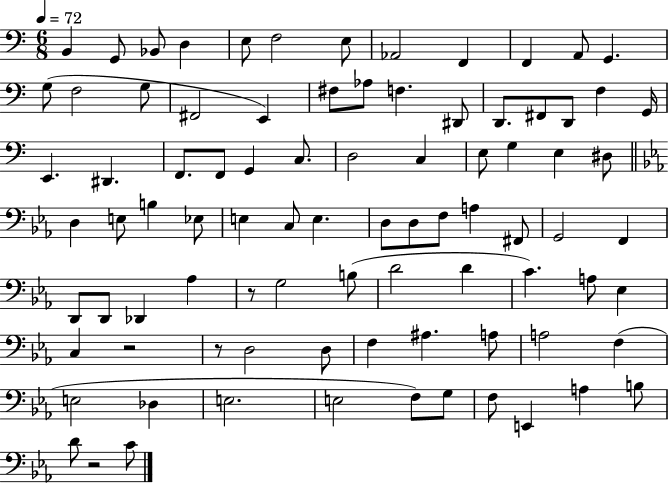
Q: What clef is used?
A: bass